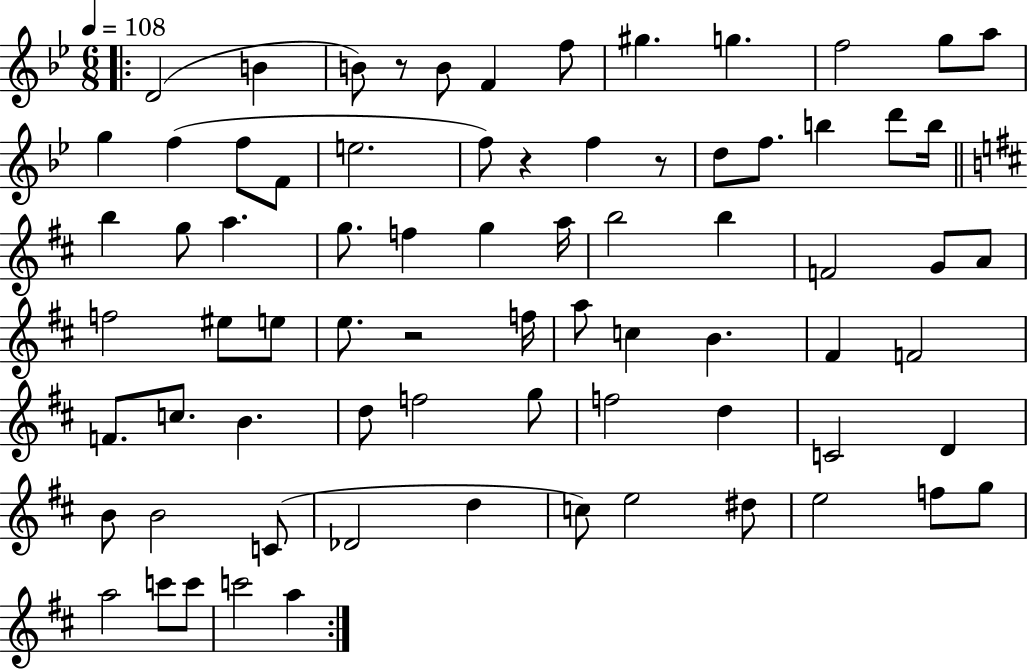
D4/h B4/q B4/e R/e B4/e F4/q F5/e G#5/q. G5/q. F5/h G5/e A5/e G5/q F5/q F5/e F4/e E5/h. F5/e R/q F5/q R/e D5/e F5/e. B5/q D6/e B5/s B5/q G5/e A5/q. G5/e. F5/q G5/q A5/s B5/h B5/q F4/h G4/e A4/e F5/h E#5/e E5/e E5/e. R/h F5/s A5/e C5/q B4/q. F#4/q F4/h F4/e. C5/e. B4/q. D5/e F5/h G5/e F5/h D5/q C4/h D4/q B4/e B4/h C4/e Db4/h D5/q C5/e E5/h D#5/e E5/h F5/e G5/e A5/h C6/e C6/e C6/h A5/q